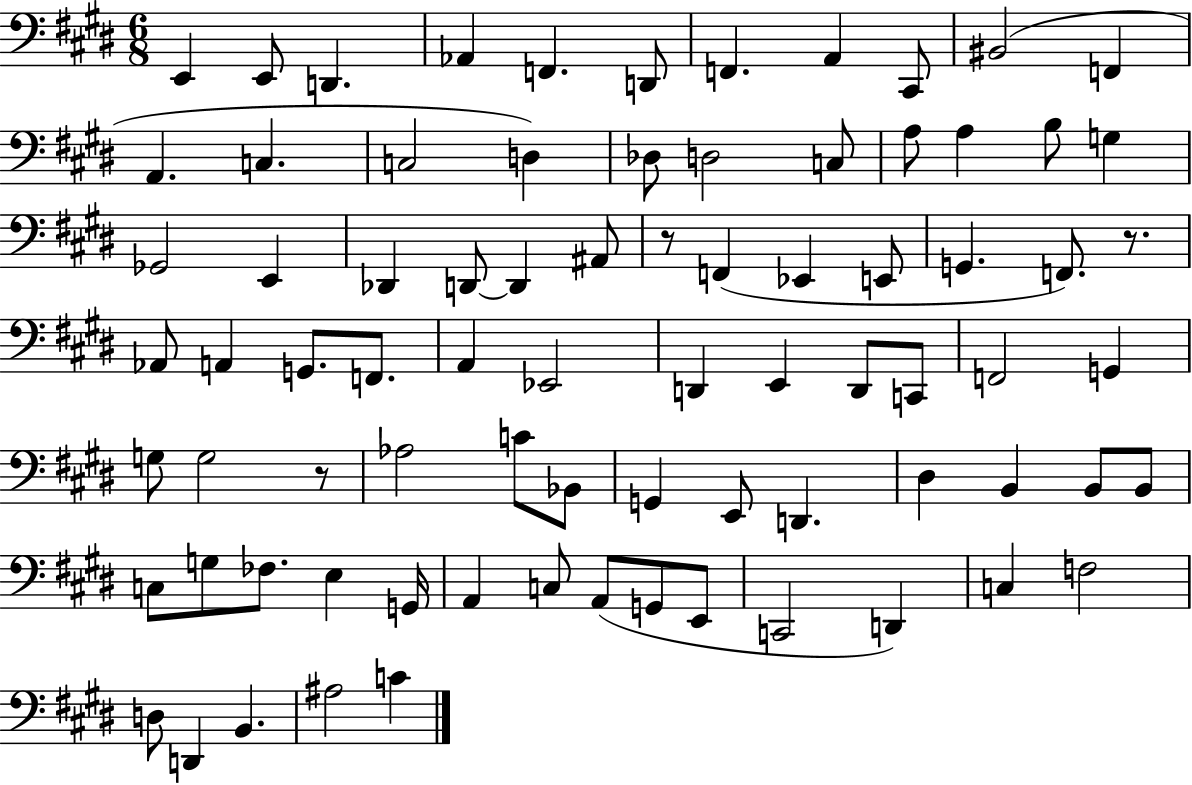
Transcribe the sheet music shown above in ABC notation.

X:1
T:
M:6/8
L:1/8
K:E clef=bass
E,,2 E,, =D,,3 | _A,,2 =F,,3 =D,, | =F,,3 A,,2 C,, | (^B,,4 =F,,2 |
A,,3 =C,3 | =C,4 =D,2) | _D, =D,4 =C, | A, A,2 B, =G,2 |
_G,,4 E,,2 | _D,,2 =D,,- =D,,2 ^A,, | z (=F,,2 _E,,2 =E,, | =G,,3 =F,,3/2) z3/2 |
_A,, =A,,2 =G,,3/2 =F,,3/2 | A,,2 _E,,4 | =D,,2 E,,2 =D,, =C,, | =F,,4 =G,,2 |
=G, =G,4 z | _A,4 =C _B,, | =G,,2 E,, =D,,3 | D,2 B,,2 B,, B,, |
=C, =G, _F,3/2 E,2 =G,,/2 | A,,2 =C, (A,, =G,, E,, | =C,,4 =D,,2) | =C,2 =F,4 |
=D, =D,,2 B,,3 | ^A,4 =C2 |]